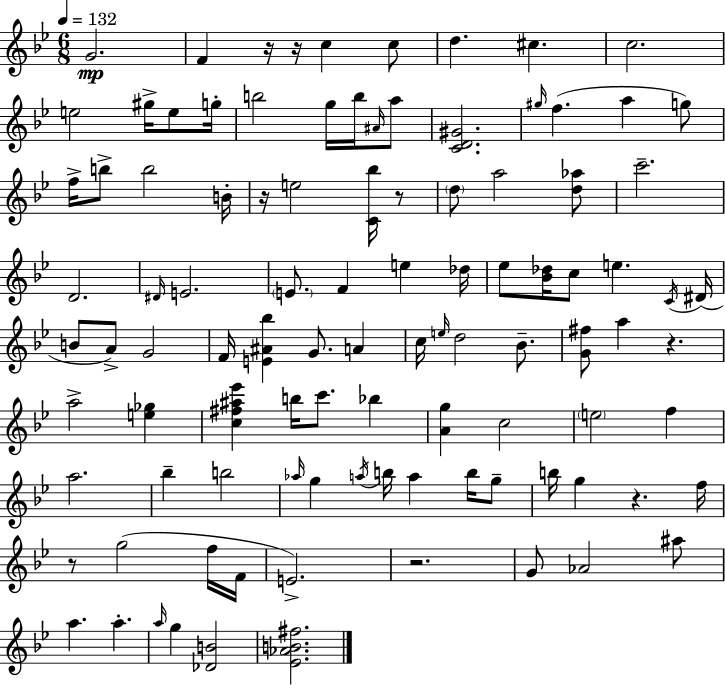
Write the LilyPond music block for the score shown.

{
  \clef treble
  \numericTimeSignature
  \time 6/8
  \key bes \major
  \tempo 4 = 132
  g'2.\mp | f'4 r16 r16 c''4 c''8 | d''4. cis''4. | c''2. | \break e''2 gis''16-> e''8 g''16-. | b''2 g''16 b''16 \grace { ais'16 } a''8 | <c' d' gis'>2. | \grace { gis''16 } f''4.( a''4 g''8) | \break f''16-> b''8-> b''2 b'16-. | r16 e''2 <c' bes''>16 r8 | \parenthesize d''8 a''2 <d'' aes''>8 | c'''2.-- | \break d'2. | \grace { dis'16 } e'2. | \parenthesize e'8. f'4 e''4 des''16 | ees''8 <bes' des''>16 c''8 e''4. \acciaccatura { c'16 } dis'16( | \break b'8 a'8->) g'2 | f'16 <e' ais' bes''>4 g'8. a'4 | c''16 \grace { e''16 } d''2 bes'8.-- | <g' fis''>8 a''4 r4. | \break a''2-> <e'' ges''>4 | <c'' fis'' ais'' ees'''>4 b''16 c'''8. bes''4 | <a' g''>4 c''2 | \parenthesize e''2 f''4 | \break a''2. | bes''4-- b''2 | \grace { aes''16 } g''4 \acciaccatura { a''16 } b''16 a''4 b''16 g''8-- | b''16 g''4 r4. f''16 | \break r8 g''2( f''16 f'16 | e'2.->) | r2. | g'8 aes'2 ais''8 | \break a''4. a''4.-. | \grace { a''16 } g''4 <des' b'>2 | <ees' aes' b' fis''>2. | \bar "|."
}